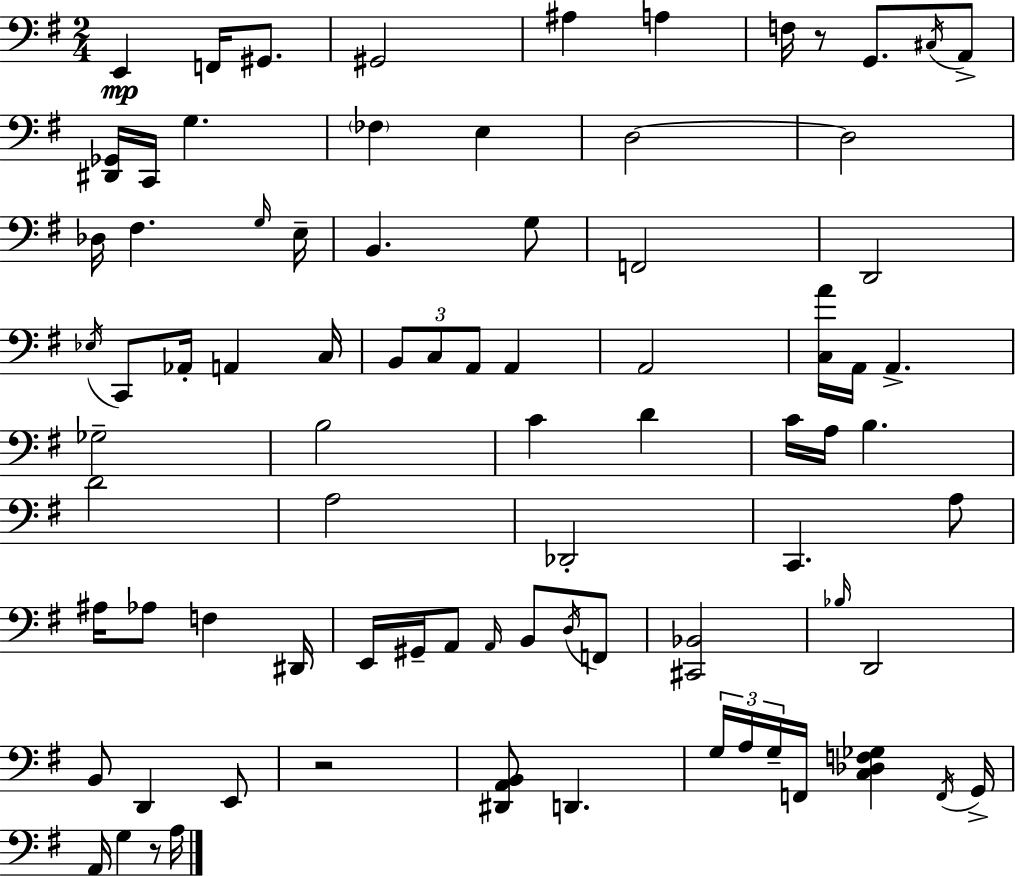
{
  \clef bass
  \numericTimeSignature
  \time 2/4
  \key g \major
  e,4\mp f,16 gis,8. | gis,2 | ais4 a4 | f16 r8 g,8. \acciaccatura { cis16 } a,8-> | \break <dis, ges,>16 c,16 g4. | \parenthesize fes4 e4 | d2~ | d2 | \break des16 fis4. \grace { g16 } e16-- | b,4. g8 | f,2 | d,2 | \break \acciaccatura { ees16 } c,8 aes,16-. a,4 c16 | \tuplet 3/2 { b,8 c8 a,8 } a,4 | a,2 | <c a'>16 a,16 a,4.-> | \break ges2-- | b2 | c'4 d'4 | c'16 a16 b4. | \break d'2 | a2 | des,2-. | c,4. a8 | \break ais16 aes8 f4 dis,16 | e,16 gis,16-- a,8 \grace { a,16 } b,8 \acciaccatura { d16 } f,8 | <cis, bes,>2 | \grace { bes16 } d,2 | \break b,8 d,4 e,8 | r2 | <dis, a, b,>8 d,4. | \tuplet 3/2 { g16 a16 g16-- } f,16 <c des f ges>4 \acciaccatura { f,16 } g,16-> | \break a,16 g4 r8 a16 | \bar "|."
}